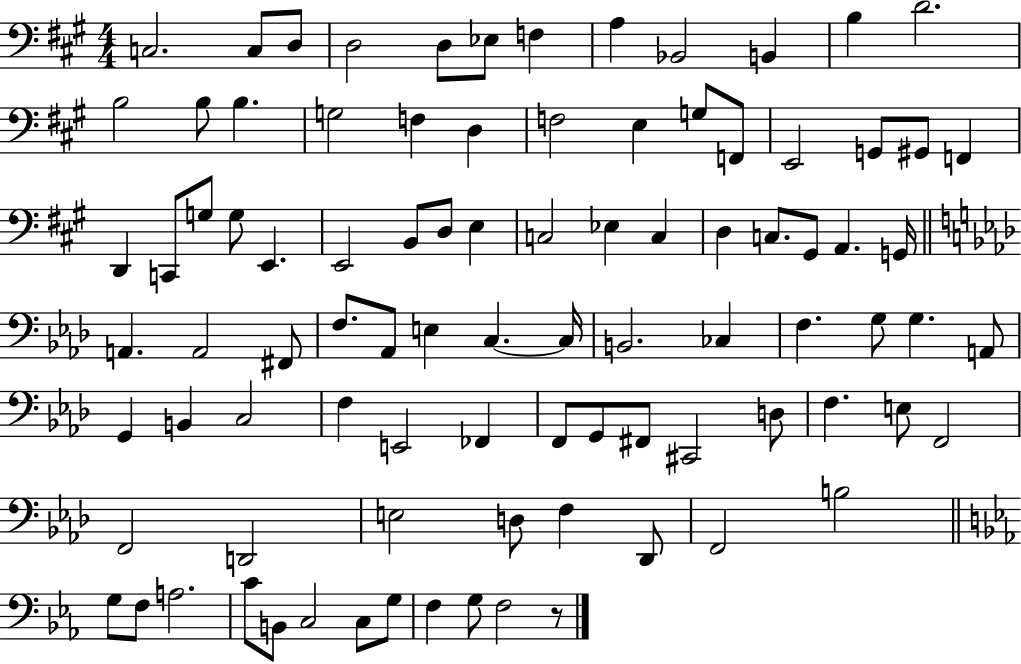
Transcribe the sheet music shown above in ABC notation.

X:1
T:
M:4/4
L:1/8
K:A clef=bass
=C,6 =C, D, | D,4 D, _E, =F,2 | A,2 _B,,4 =B,,2 | B,2 D6 |
B,4 B, B,3 | =G,4 =F,2 D,2 | =F,4 E,2 =G, =F,, | E,,4 =G,, ^G,, =F,,2 |
D,,2 =C,, =G, =G, E,,3 | E,,4 B,, D, E,2 | =C,4 _E,2 =C,2 | D,2 =C,3/2 G,, A,,3 =G,,/2 ||
K:Fm clef=bass
=A,,3 =A,,4 ^F,, | F,3/2 A,, =E,2 C,3- C,/2 | =B,,6 _C,2 | F,3 G, G,3 =A,, |
G,,2 =B,,2 C,4 | F,2 =E,,4 _F,,2 | F,, G,, ^F,, ^C,,4 =D, | F,3 =E, F,,4 |
F,,4 =D,,4 | =E,4 =D, F,2 _D,, | F,,4 =B,4 ||
K:Eb clef=bass
G, F, =A,6 | C =B,, C,4 C, G, | F,2 G, F,4 z |]